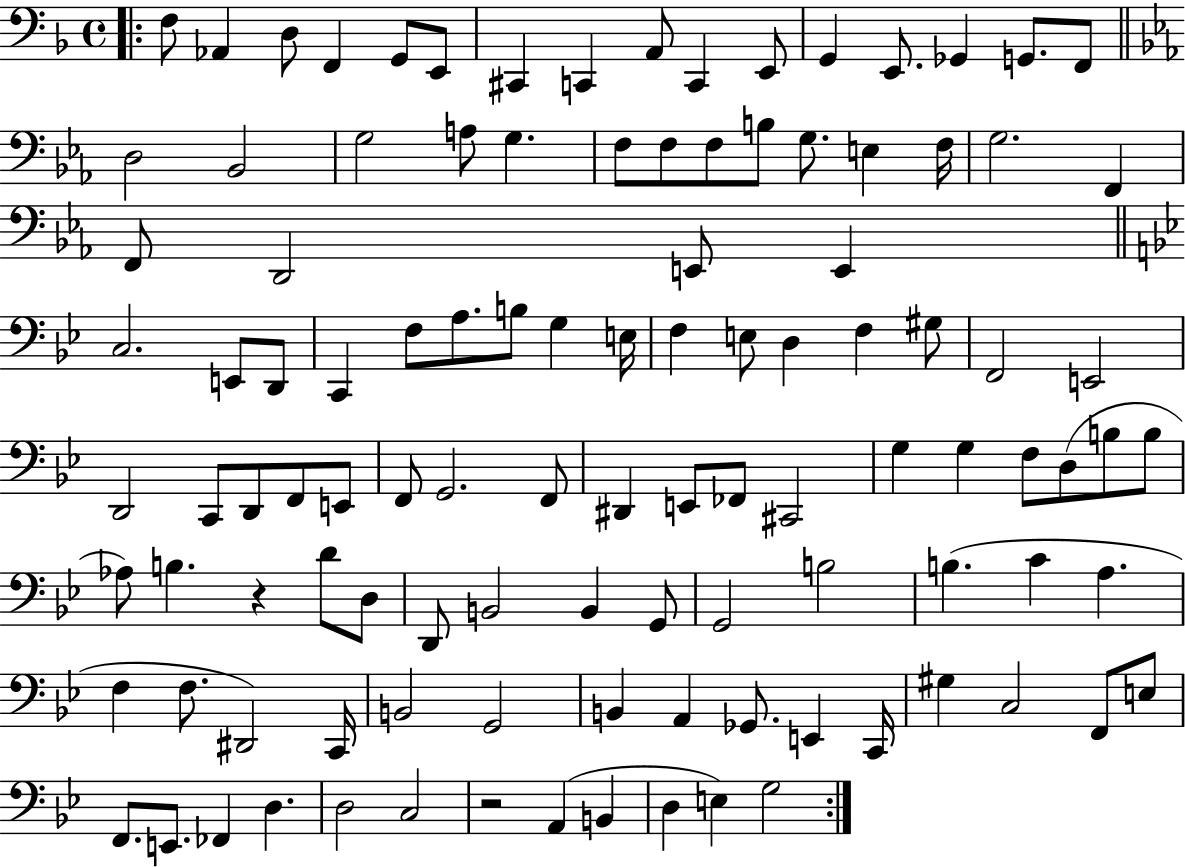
{
  \clef bass
  \time 4/4
  \defaultTimeSignature
  \key f \major
  \repeat volta 2 { \bar ".|:" f8 aes,4 d8 f,4 g,8 e,8 | cis,4 c,4 a,8 c,4 e,8 | g,4 e,8. ges,4 g,8. f,8 | \bar "||" \break \key c \minor d2 bes,2 | g2 a8 g4. | f8 f8 f8 b8 g8. e4 f16 | g2. f,4 | \break f,8 d,2 e,8 e,4 | \bar "||" \break \key bes \major c2. e,8 d,8 | c,4 f8 a8. b8 g4 e16 | f4 e8 d4 f4 gis8 | f,2 e,2 | \break d,2 c,8 d,8 f,8 e,8 | f,8 g,2. f,8 | dis,4 e,8 fes,8 cis,2 | g4 g4 f8 d8( b8 b8 | \break aes8) b4. r4 d'8 d8 | d,8 b,2 b,4 g,8 | g,2 b2 | b4.( c'4 a4. | \break f4 f8. dis,2) c,16 | b,2 g,2 | b,4 a,4 ges,8. e,4 c,16 | gis4 c2 f,8 e8 | \break f,8. e,8. fes,4 d4. | d2 c2 | r2 a,4( b,4 | d4 e4) g2 | \break }
}